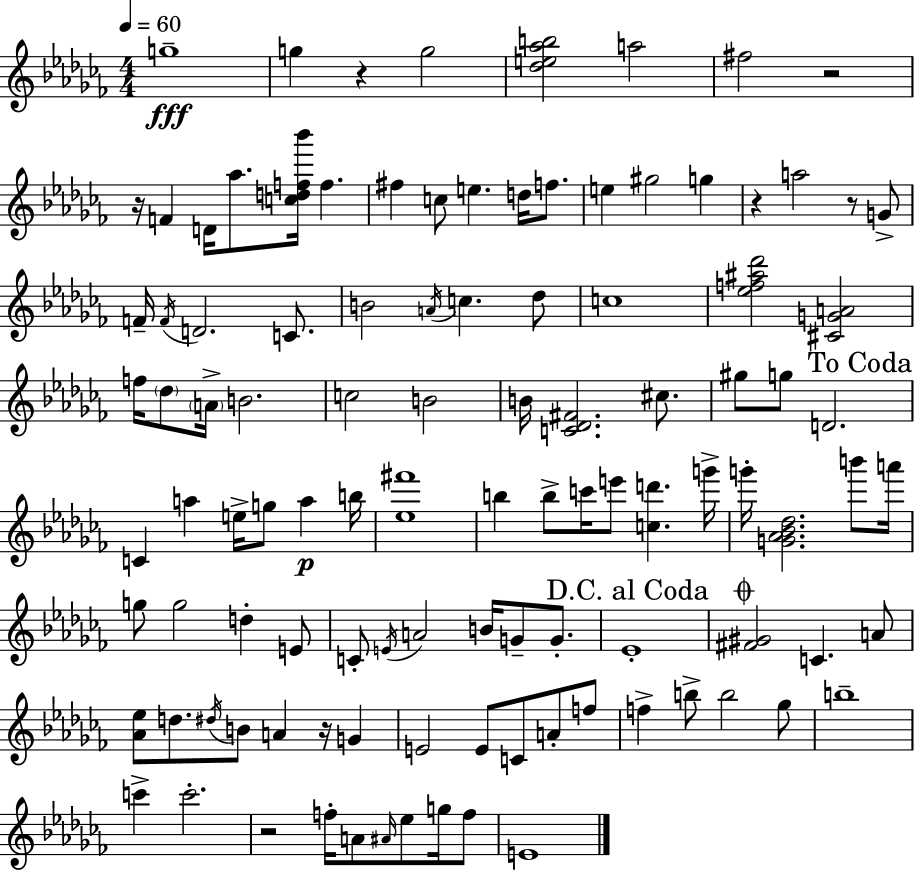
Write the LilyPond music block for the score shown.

{
  \clef treble
  \numericTimeSignature
  \time 4/4
  \key aes \minor
  \tempo 4 = 60
  g''1--\fff | g''4 r4 g''2 | <des'' e'' aes'' b''>2 a''2 | fis''2 r2 | \break r16 f'4 d'16 aes''8. <c'' d'' f'' bes'''>16 f''4. | fis''4 c''8 e''4. d''16 f''8. | e''4 gis''2 g''4 | r4 a''2 r8 g'8-> | \break f'16-- \acciaccatura { f'16 } d'2. c'8. | b'2 \acciaccatura { a'16 } c''4. des''8 | c''1 | <ees'' f'' ais'' des'''>2 <cis' g' a'>2 | \break f''16 \parenthesize des''8 \parenthesize a'16-> b'2. | c''2 b'2 | b'16 <c' des' fis'>2. cis''8. | gis''8 g''8 d'2. | \break \once \override Score.RehearsalMark.break-visibility = #begin-of-line-invisible \once \override Score.RehearsalMark.self-alignment-X = #RIGHT \mark "To Coda" c'4 a''4 e''16-> g''8 a''4\p b''16 | <ees'' fis'''>1 | b''4 b''8-> c'''16 e'''8 <c'' d'''>4. g'''16-> | g'''16-. <g' aes' bes' des''>2. b'''8 a'''16 | \break g''8 g''2 d''4-. e'8 | c'8-. \acciaccatura { e'16 } a'2 b'16 g'8-- g'8.-. | ees'1-. | \once \override Score.RehearsalMark.break-visibility = #begin-of-line-invisible \once \override Score.RehearsalMark.self-alignment-X = #RIGHT \mark "D.C. al Coda" <>^\markup { \musicglyph "scripts.coda" } <fis' gis'>2 c'4. a'8 | \break <aes' ees''>8 d''8. \acciaccatura { dis''16 } b'8 a'4 r16 g'4 | e'2 e'8 c'8 a'8-. f''8 | f''4-> b''8-> b''2 ges''8 | b''1-- | \break c'''4-> c'''2.-. | r2 f''16-. a'8 \grace { ais'16 } ees''8 g''16 f''8 | e'1 | \bar "|."
}